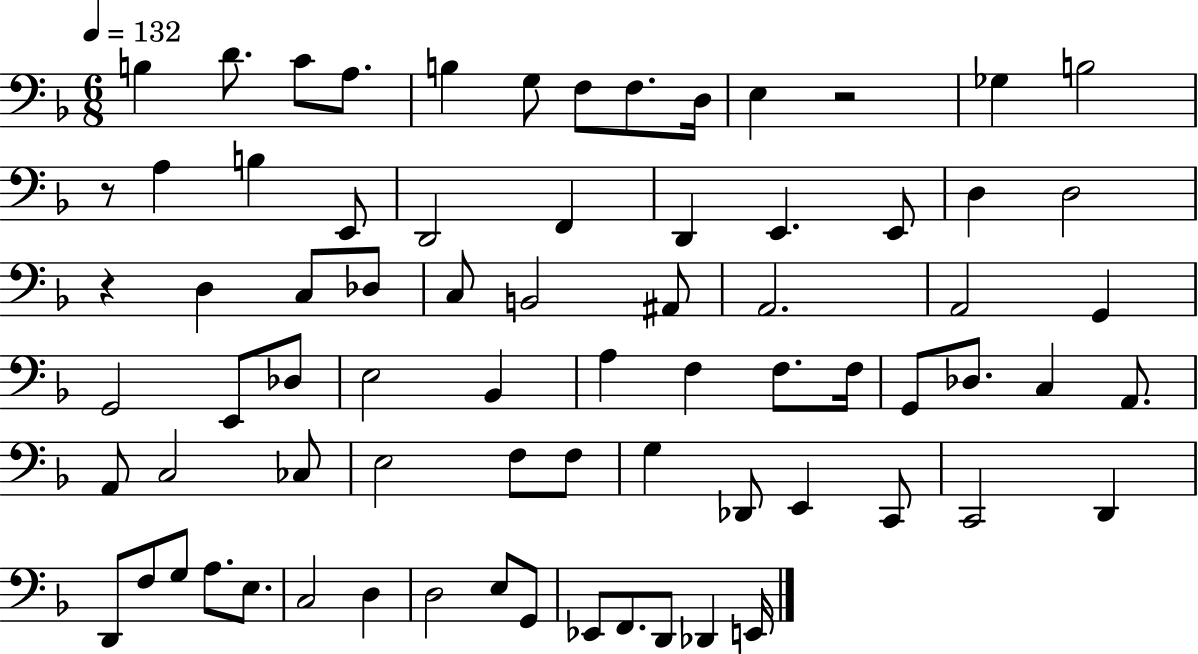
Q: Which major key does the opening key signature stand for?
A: F major